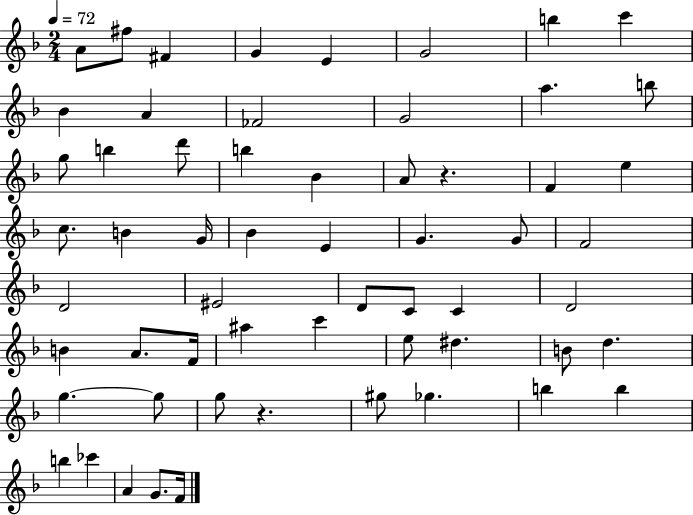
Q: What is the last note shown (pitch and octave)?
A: F4